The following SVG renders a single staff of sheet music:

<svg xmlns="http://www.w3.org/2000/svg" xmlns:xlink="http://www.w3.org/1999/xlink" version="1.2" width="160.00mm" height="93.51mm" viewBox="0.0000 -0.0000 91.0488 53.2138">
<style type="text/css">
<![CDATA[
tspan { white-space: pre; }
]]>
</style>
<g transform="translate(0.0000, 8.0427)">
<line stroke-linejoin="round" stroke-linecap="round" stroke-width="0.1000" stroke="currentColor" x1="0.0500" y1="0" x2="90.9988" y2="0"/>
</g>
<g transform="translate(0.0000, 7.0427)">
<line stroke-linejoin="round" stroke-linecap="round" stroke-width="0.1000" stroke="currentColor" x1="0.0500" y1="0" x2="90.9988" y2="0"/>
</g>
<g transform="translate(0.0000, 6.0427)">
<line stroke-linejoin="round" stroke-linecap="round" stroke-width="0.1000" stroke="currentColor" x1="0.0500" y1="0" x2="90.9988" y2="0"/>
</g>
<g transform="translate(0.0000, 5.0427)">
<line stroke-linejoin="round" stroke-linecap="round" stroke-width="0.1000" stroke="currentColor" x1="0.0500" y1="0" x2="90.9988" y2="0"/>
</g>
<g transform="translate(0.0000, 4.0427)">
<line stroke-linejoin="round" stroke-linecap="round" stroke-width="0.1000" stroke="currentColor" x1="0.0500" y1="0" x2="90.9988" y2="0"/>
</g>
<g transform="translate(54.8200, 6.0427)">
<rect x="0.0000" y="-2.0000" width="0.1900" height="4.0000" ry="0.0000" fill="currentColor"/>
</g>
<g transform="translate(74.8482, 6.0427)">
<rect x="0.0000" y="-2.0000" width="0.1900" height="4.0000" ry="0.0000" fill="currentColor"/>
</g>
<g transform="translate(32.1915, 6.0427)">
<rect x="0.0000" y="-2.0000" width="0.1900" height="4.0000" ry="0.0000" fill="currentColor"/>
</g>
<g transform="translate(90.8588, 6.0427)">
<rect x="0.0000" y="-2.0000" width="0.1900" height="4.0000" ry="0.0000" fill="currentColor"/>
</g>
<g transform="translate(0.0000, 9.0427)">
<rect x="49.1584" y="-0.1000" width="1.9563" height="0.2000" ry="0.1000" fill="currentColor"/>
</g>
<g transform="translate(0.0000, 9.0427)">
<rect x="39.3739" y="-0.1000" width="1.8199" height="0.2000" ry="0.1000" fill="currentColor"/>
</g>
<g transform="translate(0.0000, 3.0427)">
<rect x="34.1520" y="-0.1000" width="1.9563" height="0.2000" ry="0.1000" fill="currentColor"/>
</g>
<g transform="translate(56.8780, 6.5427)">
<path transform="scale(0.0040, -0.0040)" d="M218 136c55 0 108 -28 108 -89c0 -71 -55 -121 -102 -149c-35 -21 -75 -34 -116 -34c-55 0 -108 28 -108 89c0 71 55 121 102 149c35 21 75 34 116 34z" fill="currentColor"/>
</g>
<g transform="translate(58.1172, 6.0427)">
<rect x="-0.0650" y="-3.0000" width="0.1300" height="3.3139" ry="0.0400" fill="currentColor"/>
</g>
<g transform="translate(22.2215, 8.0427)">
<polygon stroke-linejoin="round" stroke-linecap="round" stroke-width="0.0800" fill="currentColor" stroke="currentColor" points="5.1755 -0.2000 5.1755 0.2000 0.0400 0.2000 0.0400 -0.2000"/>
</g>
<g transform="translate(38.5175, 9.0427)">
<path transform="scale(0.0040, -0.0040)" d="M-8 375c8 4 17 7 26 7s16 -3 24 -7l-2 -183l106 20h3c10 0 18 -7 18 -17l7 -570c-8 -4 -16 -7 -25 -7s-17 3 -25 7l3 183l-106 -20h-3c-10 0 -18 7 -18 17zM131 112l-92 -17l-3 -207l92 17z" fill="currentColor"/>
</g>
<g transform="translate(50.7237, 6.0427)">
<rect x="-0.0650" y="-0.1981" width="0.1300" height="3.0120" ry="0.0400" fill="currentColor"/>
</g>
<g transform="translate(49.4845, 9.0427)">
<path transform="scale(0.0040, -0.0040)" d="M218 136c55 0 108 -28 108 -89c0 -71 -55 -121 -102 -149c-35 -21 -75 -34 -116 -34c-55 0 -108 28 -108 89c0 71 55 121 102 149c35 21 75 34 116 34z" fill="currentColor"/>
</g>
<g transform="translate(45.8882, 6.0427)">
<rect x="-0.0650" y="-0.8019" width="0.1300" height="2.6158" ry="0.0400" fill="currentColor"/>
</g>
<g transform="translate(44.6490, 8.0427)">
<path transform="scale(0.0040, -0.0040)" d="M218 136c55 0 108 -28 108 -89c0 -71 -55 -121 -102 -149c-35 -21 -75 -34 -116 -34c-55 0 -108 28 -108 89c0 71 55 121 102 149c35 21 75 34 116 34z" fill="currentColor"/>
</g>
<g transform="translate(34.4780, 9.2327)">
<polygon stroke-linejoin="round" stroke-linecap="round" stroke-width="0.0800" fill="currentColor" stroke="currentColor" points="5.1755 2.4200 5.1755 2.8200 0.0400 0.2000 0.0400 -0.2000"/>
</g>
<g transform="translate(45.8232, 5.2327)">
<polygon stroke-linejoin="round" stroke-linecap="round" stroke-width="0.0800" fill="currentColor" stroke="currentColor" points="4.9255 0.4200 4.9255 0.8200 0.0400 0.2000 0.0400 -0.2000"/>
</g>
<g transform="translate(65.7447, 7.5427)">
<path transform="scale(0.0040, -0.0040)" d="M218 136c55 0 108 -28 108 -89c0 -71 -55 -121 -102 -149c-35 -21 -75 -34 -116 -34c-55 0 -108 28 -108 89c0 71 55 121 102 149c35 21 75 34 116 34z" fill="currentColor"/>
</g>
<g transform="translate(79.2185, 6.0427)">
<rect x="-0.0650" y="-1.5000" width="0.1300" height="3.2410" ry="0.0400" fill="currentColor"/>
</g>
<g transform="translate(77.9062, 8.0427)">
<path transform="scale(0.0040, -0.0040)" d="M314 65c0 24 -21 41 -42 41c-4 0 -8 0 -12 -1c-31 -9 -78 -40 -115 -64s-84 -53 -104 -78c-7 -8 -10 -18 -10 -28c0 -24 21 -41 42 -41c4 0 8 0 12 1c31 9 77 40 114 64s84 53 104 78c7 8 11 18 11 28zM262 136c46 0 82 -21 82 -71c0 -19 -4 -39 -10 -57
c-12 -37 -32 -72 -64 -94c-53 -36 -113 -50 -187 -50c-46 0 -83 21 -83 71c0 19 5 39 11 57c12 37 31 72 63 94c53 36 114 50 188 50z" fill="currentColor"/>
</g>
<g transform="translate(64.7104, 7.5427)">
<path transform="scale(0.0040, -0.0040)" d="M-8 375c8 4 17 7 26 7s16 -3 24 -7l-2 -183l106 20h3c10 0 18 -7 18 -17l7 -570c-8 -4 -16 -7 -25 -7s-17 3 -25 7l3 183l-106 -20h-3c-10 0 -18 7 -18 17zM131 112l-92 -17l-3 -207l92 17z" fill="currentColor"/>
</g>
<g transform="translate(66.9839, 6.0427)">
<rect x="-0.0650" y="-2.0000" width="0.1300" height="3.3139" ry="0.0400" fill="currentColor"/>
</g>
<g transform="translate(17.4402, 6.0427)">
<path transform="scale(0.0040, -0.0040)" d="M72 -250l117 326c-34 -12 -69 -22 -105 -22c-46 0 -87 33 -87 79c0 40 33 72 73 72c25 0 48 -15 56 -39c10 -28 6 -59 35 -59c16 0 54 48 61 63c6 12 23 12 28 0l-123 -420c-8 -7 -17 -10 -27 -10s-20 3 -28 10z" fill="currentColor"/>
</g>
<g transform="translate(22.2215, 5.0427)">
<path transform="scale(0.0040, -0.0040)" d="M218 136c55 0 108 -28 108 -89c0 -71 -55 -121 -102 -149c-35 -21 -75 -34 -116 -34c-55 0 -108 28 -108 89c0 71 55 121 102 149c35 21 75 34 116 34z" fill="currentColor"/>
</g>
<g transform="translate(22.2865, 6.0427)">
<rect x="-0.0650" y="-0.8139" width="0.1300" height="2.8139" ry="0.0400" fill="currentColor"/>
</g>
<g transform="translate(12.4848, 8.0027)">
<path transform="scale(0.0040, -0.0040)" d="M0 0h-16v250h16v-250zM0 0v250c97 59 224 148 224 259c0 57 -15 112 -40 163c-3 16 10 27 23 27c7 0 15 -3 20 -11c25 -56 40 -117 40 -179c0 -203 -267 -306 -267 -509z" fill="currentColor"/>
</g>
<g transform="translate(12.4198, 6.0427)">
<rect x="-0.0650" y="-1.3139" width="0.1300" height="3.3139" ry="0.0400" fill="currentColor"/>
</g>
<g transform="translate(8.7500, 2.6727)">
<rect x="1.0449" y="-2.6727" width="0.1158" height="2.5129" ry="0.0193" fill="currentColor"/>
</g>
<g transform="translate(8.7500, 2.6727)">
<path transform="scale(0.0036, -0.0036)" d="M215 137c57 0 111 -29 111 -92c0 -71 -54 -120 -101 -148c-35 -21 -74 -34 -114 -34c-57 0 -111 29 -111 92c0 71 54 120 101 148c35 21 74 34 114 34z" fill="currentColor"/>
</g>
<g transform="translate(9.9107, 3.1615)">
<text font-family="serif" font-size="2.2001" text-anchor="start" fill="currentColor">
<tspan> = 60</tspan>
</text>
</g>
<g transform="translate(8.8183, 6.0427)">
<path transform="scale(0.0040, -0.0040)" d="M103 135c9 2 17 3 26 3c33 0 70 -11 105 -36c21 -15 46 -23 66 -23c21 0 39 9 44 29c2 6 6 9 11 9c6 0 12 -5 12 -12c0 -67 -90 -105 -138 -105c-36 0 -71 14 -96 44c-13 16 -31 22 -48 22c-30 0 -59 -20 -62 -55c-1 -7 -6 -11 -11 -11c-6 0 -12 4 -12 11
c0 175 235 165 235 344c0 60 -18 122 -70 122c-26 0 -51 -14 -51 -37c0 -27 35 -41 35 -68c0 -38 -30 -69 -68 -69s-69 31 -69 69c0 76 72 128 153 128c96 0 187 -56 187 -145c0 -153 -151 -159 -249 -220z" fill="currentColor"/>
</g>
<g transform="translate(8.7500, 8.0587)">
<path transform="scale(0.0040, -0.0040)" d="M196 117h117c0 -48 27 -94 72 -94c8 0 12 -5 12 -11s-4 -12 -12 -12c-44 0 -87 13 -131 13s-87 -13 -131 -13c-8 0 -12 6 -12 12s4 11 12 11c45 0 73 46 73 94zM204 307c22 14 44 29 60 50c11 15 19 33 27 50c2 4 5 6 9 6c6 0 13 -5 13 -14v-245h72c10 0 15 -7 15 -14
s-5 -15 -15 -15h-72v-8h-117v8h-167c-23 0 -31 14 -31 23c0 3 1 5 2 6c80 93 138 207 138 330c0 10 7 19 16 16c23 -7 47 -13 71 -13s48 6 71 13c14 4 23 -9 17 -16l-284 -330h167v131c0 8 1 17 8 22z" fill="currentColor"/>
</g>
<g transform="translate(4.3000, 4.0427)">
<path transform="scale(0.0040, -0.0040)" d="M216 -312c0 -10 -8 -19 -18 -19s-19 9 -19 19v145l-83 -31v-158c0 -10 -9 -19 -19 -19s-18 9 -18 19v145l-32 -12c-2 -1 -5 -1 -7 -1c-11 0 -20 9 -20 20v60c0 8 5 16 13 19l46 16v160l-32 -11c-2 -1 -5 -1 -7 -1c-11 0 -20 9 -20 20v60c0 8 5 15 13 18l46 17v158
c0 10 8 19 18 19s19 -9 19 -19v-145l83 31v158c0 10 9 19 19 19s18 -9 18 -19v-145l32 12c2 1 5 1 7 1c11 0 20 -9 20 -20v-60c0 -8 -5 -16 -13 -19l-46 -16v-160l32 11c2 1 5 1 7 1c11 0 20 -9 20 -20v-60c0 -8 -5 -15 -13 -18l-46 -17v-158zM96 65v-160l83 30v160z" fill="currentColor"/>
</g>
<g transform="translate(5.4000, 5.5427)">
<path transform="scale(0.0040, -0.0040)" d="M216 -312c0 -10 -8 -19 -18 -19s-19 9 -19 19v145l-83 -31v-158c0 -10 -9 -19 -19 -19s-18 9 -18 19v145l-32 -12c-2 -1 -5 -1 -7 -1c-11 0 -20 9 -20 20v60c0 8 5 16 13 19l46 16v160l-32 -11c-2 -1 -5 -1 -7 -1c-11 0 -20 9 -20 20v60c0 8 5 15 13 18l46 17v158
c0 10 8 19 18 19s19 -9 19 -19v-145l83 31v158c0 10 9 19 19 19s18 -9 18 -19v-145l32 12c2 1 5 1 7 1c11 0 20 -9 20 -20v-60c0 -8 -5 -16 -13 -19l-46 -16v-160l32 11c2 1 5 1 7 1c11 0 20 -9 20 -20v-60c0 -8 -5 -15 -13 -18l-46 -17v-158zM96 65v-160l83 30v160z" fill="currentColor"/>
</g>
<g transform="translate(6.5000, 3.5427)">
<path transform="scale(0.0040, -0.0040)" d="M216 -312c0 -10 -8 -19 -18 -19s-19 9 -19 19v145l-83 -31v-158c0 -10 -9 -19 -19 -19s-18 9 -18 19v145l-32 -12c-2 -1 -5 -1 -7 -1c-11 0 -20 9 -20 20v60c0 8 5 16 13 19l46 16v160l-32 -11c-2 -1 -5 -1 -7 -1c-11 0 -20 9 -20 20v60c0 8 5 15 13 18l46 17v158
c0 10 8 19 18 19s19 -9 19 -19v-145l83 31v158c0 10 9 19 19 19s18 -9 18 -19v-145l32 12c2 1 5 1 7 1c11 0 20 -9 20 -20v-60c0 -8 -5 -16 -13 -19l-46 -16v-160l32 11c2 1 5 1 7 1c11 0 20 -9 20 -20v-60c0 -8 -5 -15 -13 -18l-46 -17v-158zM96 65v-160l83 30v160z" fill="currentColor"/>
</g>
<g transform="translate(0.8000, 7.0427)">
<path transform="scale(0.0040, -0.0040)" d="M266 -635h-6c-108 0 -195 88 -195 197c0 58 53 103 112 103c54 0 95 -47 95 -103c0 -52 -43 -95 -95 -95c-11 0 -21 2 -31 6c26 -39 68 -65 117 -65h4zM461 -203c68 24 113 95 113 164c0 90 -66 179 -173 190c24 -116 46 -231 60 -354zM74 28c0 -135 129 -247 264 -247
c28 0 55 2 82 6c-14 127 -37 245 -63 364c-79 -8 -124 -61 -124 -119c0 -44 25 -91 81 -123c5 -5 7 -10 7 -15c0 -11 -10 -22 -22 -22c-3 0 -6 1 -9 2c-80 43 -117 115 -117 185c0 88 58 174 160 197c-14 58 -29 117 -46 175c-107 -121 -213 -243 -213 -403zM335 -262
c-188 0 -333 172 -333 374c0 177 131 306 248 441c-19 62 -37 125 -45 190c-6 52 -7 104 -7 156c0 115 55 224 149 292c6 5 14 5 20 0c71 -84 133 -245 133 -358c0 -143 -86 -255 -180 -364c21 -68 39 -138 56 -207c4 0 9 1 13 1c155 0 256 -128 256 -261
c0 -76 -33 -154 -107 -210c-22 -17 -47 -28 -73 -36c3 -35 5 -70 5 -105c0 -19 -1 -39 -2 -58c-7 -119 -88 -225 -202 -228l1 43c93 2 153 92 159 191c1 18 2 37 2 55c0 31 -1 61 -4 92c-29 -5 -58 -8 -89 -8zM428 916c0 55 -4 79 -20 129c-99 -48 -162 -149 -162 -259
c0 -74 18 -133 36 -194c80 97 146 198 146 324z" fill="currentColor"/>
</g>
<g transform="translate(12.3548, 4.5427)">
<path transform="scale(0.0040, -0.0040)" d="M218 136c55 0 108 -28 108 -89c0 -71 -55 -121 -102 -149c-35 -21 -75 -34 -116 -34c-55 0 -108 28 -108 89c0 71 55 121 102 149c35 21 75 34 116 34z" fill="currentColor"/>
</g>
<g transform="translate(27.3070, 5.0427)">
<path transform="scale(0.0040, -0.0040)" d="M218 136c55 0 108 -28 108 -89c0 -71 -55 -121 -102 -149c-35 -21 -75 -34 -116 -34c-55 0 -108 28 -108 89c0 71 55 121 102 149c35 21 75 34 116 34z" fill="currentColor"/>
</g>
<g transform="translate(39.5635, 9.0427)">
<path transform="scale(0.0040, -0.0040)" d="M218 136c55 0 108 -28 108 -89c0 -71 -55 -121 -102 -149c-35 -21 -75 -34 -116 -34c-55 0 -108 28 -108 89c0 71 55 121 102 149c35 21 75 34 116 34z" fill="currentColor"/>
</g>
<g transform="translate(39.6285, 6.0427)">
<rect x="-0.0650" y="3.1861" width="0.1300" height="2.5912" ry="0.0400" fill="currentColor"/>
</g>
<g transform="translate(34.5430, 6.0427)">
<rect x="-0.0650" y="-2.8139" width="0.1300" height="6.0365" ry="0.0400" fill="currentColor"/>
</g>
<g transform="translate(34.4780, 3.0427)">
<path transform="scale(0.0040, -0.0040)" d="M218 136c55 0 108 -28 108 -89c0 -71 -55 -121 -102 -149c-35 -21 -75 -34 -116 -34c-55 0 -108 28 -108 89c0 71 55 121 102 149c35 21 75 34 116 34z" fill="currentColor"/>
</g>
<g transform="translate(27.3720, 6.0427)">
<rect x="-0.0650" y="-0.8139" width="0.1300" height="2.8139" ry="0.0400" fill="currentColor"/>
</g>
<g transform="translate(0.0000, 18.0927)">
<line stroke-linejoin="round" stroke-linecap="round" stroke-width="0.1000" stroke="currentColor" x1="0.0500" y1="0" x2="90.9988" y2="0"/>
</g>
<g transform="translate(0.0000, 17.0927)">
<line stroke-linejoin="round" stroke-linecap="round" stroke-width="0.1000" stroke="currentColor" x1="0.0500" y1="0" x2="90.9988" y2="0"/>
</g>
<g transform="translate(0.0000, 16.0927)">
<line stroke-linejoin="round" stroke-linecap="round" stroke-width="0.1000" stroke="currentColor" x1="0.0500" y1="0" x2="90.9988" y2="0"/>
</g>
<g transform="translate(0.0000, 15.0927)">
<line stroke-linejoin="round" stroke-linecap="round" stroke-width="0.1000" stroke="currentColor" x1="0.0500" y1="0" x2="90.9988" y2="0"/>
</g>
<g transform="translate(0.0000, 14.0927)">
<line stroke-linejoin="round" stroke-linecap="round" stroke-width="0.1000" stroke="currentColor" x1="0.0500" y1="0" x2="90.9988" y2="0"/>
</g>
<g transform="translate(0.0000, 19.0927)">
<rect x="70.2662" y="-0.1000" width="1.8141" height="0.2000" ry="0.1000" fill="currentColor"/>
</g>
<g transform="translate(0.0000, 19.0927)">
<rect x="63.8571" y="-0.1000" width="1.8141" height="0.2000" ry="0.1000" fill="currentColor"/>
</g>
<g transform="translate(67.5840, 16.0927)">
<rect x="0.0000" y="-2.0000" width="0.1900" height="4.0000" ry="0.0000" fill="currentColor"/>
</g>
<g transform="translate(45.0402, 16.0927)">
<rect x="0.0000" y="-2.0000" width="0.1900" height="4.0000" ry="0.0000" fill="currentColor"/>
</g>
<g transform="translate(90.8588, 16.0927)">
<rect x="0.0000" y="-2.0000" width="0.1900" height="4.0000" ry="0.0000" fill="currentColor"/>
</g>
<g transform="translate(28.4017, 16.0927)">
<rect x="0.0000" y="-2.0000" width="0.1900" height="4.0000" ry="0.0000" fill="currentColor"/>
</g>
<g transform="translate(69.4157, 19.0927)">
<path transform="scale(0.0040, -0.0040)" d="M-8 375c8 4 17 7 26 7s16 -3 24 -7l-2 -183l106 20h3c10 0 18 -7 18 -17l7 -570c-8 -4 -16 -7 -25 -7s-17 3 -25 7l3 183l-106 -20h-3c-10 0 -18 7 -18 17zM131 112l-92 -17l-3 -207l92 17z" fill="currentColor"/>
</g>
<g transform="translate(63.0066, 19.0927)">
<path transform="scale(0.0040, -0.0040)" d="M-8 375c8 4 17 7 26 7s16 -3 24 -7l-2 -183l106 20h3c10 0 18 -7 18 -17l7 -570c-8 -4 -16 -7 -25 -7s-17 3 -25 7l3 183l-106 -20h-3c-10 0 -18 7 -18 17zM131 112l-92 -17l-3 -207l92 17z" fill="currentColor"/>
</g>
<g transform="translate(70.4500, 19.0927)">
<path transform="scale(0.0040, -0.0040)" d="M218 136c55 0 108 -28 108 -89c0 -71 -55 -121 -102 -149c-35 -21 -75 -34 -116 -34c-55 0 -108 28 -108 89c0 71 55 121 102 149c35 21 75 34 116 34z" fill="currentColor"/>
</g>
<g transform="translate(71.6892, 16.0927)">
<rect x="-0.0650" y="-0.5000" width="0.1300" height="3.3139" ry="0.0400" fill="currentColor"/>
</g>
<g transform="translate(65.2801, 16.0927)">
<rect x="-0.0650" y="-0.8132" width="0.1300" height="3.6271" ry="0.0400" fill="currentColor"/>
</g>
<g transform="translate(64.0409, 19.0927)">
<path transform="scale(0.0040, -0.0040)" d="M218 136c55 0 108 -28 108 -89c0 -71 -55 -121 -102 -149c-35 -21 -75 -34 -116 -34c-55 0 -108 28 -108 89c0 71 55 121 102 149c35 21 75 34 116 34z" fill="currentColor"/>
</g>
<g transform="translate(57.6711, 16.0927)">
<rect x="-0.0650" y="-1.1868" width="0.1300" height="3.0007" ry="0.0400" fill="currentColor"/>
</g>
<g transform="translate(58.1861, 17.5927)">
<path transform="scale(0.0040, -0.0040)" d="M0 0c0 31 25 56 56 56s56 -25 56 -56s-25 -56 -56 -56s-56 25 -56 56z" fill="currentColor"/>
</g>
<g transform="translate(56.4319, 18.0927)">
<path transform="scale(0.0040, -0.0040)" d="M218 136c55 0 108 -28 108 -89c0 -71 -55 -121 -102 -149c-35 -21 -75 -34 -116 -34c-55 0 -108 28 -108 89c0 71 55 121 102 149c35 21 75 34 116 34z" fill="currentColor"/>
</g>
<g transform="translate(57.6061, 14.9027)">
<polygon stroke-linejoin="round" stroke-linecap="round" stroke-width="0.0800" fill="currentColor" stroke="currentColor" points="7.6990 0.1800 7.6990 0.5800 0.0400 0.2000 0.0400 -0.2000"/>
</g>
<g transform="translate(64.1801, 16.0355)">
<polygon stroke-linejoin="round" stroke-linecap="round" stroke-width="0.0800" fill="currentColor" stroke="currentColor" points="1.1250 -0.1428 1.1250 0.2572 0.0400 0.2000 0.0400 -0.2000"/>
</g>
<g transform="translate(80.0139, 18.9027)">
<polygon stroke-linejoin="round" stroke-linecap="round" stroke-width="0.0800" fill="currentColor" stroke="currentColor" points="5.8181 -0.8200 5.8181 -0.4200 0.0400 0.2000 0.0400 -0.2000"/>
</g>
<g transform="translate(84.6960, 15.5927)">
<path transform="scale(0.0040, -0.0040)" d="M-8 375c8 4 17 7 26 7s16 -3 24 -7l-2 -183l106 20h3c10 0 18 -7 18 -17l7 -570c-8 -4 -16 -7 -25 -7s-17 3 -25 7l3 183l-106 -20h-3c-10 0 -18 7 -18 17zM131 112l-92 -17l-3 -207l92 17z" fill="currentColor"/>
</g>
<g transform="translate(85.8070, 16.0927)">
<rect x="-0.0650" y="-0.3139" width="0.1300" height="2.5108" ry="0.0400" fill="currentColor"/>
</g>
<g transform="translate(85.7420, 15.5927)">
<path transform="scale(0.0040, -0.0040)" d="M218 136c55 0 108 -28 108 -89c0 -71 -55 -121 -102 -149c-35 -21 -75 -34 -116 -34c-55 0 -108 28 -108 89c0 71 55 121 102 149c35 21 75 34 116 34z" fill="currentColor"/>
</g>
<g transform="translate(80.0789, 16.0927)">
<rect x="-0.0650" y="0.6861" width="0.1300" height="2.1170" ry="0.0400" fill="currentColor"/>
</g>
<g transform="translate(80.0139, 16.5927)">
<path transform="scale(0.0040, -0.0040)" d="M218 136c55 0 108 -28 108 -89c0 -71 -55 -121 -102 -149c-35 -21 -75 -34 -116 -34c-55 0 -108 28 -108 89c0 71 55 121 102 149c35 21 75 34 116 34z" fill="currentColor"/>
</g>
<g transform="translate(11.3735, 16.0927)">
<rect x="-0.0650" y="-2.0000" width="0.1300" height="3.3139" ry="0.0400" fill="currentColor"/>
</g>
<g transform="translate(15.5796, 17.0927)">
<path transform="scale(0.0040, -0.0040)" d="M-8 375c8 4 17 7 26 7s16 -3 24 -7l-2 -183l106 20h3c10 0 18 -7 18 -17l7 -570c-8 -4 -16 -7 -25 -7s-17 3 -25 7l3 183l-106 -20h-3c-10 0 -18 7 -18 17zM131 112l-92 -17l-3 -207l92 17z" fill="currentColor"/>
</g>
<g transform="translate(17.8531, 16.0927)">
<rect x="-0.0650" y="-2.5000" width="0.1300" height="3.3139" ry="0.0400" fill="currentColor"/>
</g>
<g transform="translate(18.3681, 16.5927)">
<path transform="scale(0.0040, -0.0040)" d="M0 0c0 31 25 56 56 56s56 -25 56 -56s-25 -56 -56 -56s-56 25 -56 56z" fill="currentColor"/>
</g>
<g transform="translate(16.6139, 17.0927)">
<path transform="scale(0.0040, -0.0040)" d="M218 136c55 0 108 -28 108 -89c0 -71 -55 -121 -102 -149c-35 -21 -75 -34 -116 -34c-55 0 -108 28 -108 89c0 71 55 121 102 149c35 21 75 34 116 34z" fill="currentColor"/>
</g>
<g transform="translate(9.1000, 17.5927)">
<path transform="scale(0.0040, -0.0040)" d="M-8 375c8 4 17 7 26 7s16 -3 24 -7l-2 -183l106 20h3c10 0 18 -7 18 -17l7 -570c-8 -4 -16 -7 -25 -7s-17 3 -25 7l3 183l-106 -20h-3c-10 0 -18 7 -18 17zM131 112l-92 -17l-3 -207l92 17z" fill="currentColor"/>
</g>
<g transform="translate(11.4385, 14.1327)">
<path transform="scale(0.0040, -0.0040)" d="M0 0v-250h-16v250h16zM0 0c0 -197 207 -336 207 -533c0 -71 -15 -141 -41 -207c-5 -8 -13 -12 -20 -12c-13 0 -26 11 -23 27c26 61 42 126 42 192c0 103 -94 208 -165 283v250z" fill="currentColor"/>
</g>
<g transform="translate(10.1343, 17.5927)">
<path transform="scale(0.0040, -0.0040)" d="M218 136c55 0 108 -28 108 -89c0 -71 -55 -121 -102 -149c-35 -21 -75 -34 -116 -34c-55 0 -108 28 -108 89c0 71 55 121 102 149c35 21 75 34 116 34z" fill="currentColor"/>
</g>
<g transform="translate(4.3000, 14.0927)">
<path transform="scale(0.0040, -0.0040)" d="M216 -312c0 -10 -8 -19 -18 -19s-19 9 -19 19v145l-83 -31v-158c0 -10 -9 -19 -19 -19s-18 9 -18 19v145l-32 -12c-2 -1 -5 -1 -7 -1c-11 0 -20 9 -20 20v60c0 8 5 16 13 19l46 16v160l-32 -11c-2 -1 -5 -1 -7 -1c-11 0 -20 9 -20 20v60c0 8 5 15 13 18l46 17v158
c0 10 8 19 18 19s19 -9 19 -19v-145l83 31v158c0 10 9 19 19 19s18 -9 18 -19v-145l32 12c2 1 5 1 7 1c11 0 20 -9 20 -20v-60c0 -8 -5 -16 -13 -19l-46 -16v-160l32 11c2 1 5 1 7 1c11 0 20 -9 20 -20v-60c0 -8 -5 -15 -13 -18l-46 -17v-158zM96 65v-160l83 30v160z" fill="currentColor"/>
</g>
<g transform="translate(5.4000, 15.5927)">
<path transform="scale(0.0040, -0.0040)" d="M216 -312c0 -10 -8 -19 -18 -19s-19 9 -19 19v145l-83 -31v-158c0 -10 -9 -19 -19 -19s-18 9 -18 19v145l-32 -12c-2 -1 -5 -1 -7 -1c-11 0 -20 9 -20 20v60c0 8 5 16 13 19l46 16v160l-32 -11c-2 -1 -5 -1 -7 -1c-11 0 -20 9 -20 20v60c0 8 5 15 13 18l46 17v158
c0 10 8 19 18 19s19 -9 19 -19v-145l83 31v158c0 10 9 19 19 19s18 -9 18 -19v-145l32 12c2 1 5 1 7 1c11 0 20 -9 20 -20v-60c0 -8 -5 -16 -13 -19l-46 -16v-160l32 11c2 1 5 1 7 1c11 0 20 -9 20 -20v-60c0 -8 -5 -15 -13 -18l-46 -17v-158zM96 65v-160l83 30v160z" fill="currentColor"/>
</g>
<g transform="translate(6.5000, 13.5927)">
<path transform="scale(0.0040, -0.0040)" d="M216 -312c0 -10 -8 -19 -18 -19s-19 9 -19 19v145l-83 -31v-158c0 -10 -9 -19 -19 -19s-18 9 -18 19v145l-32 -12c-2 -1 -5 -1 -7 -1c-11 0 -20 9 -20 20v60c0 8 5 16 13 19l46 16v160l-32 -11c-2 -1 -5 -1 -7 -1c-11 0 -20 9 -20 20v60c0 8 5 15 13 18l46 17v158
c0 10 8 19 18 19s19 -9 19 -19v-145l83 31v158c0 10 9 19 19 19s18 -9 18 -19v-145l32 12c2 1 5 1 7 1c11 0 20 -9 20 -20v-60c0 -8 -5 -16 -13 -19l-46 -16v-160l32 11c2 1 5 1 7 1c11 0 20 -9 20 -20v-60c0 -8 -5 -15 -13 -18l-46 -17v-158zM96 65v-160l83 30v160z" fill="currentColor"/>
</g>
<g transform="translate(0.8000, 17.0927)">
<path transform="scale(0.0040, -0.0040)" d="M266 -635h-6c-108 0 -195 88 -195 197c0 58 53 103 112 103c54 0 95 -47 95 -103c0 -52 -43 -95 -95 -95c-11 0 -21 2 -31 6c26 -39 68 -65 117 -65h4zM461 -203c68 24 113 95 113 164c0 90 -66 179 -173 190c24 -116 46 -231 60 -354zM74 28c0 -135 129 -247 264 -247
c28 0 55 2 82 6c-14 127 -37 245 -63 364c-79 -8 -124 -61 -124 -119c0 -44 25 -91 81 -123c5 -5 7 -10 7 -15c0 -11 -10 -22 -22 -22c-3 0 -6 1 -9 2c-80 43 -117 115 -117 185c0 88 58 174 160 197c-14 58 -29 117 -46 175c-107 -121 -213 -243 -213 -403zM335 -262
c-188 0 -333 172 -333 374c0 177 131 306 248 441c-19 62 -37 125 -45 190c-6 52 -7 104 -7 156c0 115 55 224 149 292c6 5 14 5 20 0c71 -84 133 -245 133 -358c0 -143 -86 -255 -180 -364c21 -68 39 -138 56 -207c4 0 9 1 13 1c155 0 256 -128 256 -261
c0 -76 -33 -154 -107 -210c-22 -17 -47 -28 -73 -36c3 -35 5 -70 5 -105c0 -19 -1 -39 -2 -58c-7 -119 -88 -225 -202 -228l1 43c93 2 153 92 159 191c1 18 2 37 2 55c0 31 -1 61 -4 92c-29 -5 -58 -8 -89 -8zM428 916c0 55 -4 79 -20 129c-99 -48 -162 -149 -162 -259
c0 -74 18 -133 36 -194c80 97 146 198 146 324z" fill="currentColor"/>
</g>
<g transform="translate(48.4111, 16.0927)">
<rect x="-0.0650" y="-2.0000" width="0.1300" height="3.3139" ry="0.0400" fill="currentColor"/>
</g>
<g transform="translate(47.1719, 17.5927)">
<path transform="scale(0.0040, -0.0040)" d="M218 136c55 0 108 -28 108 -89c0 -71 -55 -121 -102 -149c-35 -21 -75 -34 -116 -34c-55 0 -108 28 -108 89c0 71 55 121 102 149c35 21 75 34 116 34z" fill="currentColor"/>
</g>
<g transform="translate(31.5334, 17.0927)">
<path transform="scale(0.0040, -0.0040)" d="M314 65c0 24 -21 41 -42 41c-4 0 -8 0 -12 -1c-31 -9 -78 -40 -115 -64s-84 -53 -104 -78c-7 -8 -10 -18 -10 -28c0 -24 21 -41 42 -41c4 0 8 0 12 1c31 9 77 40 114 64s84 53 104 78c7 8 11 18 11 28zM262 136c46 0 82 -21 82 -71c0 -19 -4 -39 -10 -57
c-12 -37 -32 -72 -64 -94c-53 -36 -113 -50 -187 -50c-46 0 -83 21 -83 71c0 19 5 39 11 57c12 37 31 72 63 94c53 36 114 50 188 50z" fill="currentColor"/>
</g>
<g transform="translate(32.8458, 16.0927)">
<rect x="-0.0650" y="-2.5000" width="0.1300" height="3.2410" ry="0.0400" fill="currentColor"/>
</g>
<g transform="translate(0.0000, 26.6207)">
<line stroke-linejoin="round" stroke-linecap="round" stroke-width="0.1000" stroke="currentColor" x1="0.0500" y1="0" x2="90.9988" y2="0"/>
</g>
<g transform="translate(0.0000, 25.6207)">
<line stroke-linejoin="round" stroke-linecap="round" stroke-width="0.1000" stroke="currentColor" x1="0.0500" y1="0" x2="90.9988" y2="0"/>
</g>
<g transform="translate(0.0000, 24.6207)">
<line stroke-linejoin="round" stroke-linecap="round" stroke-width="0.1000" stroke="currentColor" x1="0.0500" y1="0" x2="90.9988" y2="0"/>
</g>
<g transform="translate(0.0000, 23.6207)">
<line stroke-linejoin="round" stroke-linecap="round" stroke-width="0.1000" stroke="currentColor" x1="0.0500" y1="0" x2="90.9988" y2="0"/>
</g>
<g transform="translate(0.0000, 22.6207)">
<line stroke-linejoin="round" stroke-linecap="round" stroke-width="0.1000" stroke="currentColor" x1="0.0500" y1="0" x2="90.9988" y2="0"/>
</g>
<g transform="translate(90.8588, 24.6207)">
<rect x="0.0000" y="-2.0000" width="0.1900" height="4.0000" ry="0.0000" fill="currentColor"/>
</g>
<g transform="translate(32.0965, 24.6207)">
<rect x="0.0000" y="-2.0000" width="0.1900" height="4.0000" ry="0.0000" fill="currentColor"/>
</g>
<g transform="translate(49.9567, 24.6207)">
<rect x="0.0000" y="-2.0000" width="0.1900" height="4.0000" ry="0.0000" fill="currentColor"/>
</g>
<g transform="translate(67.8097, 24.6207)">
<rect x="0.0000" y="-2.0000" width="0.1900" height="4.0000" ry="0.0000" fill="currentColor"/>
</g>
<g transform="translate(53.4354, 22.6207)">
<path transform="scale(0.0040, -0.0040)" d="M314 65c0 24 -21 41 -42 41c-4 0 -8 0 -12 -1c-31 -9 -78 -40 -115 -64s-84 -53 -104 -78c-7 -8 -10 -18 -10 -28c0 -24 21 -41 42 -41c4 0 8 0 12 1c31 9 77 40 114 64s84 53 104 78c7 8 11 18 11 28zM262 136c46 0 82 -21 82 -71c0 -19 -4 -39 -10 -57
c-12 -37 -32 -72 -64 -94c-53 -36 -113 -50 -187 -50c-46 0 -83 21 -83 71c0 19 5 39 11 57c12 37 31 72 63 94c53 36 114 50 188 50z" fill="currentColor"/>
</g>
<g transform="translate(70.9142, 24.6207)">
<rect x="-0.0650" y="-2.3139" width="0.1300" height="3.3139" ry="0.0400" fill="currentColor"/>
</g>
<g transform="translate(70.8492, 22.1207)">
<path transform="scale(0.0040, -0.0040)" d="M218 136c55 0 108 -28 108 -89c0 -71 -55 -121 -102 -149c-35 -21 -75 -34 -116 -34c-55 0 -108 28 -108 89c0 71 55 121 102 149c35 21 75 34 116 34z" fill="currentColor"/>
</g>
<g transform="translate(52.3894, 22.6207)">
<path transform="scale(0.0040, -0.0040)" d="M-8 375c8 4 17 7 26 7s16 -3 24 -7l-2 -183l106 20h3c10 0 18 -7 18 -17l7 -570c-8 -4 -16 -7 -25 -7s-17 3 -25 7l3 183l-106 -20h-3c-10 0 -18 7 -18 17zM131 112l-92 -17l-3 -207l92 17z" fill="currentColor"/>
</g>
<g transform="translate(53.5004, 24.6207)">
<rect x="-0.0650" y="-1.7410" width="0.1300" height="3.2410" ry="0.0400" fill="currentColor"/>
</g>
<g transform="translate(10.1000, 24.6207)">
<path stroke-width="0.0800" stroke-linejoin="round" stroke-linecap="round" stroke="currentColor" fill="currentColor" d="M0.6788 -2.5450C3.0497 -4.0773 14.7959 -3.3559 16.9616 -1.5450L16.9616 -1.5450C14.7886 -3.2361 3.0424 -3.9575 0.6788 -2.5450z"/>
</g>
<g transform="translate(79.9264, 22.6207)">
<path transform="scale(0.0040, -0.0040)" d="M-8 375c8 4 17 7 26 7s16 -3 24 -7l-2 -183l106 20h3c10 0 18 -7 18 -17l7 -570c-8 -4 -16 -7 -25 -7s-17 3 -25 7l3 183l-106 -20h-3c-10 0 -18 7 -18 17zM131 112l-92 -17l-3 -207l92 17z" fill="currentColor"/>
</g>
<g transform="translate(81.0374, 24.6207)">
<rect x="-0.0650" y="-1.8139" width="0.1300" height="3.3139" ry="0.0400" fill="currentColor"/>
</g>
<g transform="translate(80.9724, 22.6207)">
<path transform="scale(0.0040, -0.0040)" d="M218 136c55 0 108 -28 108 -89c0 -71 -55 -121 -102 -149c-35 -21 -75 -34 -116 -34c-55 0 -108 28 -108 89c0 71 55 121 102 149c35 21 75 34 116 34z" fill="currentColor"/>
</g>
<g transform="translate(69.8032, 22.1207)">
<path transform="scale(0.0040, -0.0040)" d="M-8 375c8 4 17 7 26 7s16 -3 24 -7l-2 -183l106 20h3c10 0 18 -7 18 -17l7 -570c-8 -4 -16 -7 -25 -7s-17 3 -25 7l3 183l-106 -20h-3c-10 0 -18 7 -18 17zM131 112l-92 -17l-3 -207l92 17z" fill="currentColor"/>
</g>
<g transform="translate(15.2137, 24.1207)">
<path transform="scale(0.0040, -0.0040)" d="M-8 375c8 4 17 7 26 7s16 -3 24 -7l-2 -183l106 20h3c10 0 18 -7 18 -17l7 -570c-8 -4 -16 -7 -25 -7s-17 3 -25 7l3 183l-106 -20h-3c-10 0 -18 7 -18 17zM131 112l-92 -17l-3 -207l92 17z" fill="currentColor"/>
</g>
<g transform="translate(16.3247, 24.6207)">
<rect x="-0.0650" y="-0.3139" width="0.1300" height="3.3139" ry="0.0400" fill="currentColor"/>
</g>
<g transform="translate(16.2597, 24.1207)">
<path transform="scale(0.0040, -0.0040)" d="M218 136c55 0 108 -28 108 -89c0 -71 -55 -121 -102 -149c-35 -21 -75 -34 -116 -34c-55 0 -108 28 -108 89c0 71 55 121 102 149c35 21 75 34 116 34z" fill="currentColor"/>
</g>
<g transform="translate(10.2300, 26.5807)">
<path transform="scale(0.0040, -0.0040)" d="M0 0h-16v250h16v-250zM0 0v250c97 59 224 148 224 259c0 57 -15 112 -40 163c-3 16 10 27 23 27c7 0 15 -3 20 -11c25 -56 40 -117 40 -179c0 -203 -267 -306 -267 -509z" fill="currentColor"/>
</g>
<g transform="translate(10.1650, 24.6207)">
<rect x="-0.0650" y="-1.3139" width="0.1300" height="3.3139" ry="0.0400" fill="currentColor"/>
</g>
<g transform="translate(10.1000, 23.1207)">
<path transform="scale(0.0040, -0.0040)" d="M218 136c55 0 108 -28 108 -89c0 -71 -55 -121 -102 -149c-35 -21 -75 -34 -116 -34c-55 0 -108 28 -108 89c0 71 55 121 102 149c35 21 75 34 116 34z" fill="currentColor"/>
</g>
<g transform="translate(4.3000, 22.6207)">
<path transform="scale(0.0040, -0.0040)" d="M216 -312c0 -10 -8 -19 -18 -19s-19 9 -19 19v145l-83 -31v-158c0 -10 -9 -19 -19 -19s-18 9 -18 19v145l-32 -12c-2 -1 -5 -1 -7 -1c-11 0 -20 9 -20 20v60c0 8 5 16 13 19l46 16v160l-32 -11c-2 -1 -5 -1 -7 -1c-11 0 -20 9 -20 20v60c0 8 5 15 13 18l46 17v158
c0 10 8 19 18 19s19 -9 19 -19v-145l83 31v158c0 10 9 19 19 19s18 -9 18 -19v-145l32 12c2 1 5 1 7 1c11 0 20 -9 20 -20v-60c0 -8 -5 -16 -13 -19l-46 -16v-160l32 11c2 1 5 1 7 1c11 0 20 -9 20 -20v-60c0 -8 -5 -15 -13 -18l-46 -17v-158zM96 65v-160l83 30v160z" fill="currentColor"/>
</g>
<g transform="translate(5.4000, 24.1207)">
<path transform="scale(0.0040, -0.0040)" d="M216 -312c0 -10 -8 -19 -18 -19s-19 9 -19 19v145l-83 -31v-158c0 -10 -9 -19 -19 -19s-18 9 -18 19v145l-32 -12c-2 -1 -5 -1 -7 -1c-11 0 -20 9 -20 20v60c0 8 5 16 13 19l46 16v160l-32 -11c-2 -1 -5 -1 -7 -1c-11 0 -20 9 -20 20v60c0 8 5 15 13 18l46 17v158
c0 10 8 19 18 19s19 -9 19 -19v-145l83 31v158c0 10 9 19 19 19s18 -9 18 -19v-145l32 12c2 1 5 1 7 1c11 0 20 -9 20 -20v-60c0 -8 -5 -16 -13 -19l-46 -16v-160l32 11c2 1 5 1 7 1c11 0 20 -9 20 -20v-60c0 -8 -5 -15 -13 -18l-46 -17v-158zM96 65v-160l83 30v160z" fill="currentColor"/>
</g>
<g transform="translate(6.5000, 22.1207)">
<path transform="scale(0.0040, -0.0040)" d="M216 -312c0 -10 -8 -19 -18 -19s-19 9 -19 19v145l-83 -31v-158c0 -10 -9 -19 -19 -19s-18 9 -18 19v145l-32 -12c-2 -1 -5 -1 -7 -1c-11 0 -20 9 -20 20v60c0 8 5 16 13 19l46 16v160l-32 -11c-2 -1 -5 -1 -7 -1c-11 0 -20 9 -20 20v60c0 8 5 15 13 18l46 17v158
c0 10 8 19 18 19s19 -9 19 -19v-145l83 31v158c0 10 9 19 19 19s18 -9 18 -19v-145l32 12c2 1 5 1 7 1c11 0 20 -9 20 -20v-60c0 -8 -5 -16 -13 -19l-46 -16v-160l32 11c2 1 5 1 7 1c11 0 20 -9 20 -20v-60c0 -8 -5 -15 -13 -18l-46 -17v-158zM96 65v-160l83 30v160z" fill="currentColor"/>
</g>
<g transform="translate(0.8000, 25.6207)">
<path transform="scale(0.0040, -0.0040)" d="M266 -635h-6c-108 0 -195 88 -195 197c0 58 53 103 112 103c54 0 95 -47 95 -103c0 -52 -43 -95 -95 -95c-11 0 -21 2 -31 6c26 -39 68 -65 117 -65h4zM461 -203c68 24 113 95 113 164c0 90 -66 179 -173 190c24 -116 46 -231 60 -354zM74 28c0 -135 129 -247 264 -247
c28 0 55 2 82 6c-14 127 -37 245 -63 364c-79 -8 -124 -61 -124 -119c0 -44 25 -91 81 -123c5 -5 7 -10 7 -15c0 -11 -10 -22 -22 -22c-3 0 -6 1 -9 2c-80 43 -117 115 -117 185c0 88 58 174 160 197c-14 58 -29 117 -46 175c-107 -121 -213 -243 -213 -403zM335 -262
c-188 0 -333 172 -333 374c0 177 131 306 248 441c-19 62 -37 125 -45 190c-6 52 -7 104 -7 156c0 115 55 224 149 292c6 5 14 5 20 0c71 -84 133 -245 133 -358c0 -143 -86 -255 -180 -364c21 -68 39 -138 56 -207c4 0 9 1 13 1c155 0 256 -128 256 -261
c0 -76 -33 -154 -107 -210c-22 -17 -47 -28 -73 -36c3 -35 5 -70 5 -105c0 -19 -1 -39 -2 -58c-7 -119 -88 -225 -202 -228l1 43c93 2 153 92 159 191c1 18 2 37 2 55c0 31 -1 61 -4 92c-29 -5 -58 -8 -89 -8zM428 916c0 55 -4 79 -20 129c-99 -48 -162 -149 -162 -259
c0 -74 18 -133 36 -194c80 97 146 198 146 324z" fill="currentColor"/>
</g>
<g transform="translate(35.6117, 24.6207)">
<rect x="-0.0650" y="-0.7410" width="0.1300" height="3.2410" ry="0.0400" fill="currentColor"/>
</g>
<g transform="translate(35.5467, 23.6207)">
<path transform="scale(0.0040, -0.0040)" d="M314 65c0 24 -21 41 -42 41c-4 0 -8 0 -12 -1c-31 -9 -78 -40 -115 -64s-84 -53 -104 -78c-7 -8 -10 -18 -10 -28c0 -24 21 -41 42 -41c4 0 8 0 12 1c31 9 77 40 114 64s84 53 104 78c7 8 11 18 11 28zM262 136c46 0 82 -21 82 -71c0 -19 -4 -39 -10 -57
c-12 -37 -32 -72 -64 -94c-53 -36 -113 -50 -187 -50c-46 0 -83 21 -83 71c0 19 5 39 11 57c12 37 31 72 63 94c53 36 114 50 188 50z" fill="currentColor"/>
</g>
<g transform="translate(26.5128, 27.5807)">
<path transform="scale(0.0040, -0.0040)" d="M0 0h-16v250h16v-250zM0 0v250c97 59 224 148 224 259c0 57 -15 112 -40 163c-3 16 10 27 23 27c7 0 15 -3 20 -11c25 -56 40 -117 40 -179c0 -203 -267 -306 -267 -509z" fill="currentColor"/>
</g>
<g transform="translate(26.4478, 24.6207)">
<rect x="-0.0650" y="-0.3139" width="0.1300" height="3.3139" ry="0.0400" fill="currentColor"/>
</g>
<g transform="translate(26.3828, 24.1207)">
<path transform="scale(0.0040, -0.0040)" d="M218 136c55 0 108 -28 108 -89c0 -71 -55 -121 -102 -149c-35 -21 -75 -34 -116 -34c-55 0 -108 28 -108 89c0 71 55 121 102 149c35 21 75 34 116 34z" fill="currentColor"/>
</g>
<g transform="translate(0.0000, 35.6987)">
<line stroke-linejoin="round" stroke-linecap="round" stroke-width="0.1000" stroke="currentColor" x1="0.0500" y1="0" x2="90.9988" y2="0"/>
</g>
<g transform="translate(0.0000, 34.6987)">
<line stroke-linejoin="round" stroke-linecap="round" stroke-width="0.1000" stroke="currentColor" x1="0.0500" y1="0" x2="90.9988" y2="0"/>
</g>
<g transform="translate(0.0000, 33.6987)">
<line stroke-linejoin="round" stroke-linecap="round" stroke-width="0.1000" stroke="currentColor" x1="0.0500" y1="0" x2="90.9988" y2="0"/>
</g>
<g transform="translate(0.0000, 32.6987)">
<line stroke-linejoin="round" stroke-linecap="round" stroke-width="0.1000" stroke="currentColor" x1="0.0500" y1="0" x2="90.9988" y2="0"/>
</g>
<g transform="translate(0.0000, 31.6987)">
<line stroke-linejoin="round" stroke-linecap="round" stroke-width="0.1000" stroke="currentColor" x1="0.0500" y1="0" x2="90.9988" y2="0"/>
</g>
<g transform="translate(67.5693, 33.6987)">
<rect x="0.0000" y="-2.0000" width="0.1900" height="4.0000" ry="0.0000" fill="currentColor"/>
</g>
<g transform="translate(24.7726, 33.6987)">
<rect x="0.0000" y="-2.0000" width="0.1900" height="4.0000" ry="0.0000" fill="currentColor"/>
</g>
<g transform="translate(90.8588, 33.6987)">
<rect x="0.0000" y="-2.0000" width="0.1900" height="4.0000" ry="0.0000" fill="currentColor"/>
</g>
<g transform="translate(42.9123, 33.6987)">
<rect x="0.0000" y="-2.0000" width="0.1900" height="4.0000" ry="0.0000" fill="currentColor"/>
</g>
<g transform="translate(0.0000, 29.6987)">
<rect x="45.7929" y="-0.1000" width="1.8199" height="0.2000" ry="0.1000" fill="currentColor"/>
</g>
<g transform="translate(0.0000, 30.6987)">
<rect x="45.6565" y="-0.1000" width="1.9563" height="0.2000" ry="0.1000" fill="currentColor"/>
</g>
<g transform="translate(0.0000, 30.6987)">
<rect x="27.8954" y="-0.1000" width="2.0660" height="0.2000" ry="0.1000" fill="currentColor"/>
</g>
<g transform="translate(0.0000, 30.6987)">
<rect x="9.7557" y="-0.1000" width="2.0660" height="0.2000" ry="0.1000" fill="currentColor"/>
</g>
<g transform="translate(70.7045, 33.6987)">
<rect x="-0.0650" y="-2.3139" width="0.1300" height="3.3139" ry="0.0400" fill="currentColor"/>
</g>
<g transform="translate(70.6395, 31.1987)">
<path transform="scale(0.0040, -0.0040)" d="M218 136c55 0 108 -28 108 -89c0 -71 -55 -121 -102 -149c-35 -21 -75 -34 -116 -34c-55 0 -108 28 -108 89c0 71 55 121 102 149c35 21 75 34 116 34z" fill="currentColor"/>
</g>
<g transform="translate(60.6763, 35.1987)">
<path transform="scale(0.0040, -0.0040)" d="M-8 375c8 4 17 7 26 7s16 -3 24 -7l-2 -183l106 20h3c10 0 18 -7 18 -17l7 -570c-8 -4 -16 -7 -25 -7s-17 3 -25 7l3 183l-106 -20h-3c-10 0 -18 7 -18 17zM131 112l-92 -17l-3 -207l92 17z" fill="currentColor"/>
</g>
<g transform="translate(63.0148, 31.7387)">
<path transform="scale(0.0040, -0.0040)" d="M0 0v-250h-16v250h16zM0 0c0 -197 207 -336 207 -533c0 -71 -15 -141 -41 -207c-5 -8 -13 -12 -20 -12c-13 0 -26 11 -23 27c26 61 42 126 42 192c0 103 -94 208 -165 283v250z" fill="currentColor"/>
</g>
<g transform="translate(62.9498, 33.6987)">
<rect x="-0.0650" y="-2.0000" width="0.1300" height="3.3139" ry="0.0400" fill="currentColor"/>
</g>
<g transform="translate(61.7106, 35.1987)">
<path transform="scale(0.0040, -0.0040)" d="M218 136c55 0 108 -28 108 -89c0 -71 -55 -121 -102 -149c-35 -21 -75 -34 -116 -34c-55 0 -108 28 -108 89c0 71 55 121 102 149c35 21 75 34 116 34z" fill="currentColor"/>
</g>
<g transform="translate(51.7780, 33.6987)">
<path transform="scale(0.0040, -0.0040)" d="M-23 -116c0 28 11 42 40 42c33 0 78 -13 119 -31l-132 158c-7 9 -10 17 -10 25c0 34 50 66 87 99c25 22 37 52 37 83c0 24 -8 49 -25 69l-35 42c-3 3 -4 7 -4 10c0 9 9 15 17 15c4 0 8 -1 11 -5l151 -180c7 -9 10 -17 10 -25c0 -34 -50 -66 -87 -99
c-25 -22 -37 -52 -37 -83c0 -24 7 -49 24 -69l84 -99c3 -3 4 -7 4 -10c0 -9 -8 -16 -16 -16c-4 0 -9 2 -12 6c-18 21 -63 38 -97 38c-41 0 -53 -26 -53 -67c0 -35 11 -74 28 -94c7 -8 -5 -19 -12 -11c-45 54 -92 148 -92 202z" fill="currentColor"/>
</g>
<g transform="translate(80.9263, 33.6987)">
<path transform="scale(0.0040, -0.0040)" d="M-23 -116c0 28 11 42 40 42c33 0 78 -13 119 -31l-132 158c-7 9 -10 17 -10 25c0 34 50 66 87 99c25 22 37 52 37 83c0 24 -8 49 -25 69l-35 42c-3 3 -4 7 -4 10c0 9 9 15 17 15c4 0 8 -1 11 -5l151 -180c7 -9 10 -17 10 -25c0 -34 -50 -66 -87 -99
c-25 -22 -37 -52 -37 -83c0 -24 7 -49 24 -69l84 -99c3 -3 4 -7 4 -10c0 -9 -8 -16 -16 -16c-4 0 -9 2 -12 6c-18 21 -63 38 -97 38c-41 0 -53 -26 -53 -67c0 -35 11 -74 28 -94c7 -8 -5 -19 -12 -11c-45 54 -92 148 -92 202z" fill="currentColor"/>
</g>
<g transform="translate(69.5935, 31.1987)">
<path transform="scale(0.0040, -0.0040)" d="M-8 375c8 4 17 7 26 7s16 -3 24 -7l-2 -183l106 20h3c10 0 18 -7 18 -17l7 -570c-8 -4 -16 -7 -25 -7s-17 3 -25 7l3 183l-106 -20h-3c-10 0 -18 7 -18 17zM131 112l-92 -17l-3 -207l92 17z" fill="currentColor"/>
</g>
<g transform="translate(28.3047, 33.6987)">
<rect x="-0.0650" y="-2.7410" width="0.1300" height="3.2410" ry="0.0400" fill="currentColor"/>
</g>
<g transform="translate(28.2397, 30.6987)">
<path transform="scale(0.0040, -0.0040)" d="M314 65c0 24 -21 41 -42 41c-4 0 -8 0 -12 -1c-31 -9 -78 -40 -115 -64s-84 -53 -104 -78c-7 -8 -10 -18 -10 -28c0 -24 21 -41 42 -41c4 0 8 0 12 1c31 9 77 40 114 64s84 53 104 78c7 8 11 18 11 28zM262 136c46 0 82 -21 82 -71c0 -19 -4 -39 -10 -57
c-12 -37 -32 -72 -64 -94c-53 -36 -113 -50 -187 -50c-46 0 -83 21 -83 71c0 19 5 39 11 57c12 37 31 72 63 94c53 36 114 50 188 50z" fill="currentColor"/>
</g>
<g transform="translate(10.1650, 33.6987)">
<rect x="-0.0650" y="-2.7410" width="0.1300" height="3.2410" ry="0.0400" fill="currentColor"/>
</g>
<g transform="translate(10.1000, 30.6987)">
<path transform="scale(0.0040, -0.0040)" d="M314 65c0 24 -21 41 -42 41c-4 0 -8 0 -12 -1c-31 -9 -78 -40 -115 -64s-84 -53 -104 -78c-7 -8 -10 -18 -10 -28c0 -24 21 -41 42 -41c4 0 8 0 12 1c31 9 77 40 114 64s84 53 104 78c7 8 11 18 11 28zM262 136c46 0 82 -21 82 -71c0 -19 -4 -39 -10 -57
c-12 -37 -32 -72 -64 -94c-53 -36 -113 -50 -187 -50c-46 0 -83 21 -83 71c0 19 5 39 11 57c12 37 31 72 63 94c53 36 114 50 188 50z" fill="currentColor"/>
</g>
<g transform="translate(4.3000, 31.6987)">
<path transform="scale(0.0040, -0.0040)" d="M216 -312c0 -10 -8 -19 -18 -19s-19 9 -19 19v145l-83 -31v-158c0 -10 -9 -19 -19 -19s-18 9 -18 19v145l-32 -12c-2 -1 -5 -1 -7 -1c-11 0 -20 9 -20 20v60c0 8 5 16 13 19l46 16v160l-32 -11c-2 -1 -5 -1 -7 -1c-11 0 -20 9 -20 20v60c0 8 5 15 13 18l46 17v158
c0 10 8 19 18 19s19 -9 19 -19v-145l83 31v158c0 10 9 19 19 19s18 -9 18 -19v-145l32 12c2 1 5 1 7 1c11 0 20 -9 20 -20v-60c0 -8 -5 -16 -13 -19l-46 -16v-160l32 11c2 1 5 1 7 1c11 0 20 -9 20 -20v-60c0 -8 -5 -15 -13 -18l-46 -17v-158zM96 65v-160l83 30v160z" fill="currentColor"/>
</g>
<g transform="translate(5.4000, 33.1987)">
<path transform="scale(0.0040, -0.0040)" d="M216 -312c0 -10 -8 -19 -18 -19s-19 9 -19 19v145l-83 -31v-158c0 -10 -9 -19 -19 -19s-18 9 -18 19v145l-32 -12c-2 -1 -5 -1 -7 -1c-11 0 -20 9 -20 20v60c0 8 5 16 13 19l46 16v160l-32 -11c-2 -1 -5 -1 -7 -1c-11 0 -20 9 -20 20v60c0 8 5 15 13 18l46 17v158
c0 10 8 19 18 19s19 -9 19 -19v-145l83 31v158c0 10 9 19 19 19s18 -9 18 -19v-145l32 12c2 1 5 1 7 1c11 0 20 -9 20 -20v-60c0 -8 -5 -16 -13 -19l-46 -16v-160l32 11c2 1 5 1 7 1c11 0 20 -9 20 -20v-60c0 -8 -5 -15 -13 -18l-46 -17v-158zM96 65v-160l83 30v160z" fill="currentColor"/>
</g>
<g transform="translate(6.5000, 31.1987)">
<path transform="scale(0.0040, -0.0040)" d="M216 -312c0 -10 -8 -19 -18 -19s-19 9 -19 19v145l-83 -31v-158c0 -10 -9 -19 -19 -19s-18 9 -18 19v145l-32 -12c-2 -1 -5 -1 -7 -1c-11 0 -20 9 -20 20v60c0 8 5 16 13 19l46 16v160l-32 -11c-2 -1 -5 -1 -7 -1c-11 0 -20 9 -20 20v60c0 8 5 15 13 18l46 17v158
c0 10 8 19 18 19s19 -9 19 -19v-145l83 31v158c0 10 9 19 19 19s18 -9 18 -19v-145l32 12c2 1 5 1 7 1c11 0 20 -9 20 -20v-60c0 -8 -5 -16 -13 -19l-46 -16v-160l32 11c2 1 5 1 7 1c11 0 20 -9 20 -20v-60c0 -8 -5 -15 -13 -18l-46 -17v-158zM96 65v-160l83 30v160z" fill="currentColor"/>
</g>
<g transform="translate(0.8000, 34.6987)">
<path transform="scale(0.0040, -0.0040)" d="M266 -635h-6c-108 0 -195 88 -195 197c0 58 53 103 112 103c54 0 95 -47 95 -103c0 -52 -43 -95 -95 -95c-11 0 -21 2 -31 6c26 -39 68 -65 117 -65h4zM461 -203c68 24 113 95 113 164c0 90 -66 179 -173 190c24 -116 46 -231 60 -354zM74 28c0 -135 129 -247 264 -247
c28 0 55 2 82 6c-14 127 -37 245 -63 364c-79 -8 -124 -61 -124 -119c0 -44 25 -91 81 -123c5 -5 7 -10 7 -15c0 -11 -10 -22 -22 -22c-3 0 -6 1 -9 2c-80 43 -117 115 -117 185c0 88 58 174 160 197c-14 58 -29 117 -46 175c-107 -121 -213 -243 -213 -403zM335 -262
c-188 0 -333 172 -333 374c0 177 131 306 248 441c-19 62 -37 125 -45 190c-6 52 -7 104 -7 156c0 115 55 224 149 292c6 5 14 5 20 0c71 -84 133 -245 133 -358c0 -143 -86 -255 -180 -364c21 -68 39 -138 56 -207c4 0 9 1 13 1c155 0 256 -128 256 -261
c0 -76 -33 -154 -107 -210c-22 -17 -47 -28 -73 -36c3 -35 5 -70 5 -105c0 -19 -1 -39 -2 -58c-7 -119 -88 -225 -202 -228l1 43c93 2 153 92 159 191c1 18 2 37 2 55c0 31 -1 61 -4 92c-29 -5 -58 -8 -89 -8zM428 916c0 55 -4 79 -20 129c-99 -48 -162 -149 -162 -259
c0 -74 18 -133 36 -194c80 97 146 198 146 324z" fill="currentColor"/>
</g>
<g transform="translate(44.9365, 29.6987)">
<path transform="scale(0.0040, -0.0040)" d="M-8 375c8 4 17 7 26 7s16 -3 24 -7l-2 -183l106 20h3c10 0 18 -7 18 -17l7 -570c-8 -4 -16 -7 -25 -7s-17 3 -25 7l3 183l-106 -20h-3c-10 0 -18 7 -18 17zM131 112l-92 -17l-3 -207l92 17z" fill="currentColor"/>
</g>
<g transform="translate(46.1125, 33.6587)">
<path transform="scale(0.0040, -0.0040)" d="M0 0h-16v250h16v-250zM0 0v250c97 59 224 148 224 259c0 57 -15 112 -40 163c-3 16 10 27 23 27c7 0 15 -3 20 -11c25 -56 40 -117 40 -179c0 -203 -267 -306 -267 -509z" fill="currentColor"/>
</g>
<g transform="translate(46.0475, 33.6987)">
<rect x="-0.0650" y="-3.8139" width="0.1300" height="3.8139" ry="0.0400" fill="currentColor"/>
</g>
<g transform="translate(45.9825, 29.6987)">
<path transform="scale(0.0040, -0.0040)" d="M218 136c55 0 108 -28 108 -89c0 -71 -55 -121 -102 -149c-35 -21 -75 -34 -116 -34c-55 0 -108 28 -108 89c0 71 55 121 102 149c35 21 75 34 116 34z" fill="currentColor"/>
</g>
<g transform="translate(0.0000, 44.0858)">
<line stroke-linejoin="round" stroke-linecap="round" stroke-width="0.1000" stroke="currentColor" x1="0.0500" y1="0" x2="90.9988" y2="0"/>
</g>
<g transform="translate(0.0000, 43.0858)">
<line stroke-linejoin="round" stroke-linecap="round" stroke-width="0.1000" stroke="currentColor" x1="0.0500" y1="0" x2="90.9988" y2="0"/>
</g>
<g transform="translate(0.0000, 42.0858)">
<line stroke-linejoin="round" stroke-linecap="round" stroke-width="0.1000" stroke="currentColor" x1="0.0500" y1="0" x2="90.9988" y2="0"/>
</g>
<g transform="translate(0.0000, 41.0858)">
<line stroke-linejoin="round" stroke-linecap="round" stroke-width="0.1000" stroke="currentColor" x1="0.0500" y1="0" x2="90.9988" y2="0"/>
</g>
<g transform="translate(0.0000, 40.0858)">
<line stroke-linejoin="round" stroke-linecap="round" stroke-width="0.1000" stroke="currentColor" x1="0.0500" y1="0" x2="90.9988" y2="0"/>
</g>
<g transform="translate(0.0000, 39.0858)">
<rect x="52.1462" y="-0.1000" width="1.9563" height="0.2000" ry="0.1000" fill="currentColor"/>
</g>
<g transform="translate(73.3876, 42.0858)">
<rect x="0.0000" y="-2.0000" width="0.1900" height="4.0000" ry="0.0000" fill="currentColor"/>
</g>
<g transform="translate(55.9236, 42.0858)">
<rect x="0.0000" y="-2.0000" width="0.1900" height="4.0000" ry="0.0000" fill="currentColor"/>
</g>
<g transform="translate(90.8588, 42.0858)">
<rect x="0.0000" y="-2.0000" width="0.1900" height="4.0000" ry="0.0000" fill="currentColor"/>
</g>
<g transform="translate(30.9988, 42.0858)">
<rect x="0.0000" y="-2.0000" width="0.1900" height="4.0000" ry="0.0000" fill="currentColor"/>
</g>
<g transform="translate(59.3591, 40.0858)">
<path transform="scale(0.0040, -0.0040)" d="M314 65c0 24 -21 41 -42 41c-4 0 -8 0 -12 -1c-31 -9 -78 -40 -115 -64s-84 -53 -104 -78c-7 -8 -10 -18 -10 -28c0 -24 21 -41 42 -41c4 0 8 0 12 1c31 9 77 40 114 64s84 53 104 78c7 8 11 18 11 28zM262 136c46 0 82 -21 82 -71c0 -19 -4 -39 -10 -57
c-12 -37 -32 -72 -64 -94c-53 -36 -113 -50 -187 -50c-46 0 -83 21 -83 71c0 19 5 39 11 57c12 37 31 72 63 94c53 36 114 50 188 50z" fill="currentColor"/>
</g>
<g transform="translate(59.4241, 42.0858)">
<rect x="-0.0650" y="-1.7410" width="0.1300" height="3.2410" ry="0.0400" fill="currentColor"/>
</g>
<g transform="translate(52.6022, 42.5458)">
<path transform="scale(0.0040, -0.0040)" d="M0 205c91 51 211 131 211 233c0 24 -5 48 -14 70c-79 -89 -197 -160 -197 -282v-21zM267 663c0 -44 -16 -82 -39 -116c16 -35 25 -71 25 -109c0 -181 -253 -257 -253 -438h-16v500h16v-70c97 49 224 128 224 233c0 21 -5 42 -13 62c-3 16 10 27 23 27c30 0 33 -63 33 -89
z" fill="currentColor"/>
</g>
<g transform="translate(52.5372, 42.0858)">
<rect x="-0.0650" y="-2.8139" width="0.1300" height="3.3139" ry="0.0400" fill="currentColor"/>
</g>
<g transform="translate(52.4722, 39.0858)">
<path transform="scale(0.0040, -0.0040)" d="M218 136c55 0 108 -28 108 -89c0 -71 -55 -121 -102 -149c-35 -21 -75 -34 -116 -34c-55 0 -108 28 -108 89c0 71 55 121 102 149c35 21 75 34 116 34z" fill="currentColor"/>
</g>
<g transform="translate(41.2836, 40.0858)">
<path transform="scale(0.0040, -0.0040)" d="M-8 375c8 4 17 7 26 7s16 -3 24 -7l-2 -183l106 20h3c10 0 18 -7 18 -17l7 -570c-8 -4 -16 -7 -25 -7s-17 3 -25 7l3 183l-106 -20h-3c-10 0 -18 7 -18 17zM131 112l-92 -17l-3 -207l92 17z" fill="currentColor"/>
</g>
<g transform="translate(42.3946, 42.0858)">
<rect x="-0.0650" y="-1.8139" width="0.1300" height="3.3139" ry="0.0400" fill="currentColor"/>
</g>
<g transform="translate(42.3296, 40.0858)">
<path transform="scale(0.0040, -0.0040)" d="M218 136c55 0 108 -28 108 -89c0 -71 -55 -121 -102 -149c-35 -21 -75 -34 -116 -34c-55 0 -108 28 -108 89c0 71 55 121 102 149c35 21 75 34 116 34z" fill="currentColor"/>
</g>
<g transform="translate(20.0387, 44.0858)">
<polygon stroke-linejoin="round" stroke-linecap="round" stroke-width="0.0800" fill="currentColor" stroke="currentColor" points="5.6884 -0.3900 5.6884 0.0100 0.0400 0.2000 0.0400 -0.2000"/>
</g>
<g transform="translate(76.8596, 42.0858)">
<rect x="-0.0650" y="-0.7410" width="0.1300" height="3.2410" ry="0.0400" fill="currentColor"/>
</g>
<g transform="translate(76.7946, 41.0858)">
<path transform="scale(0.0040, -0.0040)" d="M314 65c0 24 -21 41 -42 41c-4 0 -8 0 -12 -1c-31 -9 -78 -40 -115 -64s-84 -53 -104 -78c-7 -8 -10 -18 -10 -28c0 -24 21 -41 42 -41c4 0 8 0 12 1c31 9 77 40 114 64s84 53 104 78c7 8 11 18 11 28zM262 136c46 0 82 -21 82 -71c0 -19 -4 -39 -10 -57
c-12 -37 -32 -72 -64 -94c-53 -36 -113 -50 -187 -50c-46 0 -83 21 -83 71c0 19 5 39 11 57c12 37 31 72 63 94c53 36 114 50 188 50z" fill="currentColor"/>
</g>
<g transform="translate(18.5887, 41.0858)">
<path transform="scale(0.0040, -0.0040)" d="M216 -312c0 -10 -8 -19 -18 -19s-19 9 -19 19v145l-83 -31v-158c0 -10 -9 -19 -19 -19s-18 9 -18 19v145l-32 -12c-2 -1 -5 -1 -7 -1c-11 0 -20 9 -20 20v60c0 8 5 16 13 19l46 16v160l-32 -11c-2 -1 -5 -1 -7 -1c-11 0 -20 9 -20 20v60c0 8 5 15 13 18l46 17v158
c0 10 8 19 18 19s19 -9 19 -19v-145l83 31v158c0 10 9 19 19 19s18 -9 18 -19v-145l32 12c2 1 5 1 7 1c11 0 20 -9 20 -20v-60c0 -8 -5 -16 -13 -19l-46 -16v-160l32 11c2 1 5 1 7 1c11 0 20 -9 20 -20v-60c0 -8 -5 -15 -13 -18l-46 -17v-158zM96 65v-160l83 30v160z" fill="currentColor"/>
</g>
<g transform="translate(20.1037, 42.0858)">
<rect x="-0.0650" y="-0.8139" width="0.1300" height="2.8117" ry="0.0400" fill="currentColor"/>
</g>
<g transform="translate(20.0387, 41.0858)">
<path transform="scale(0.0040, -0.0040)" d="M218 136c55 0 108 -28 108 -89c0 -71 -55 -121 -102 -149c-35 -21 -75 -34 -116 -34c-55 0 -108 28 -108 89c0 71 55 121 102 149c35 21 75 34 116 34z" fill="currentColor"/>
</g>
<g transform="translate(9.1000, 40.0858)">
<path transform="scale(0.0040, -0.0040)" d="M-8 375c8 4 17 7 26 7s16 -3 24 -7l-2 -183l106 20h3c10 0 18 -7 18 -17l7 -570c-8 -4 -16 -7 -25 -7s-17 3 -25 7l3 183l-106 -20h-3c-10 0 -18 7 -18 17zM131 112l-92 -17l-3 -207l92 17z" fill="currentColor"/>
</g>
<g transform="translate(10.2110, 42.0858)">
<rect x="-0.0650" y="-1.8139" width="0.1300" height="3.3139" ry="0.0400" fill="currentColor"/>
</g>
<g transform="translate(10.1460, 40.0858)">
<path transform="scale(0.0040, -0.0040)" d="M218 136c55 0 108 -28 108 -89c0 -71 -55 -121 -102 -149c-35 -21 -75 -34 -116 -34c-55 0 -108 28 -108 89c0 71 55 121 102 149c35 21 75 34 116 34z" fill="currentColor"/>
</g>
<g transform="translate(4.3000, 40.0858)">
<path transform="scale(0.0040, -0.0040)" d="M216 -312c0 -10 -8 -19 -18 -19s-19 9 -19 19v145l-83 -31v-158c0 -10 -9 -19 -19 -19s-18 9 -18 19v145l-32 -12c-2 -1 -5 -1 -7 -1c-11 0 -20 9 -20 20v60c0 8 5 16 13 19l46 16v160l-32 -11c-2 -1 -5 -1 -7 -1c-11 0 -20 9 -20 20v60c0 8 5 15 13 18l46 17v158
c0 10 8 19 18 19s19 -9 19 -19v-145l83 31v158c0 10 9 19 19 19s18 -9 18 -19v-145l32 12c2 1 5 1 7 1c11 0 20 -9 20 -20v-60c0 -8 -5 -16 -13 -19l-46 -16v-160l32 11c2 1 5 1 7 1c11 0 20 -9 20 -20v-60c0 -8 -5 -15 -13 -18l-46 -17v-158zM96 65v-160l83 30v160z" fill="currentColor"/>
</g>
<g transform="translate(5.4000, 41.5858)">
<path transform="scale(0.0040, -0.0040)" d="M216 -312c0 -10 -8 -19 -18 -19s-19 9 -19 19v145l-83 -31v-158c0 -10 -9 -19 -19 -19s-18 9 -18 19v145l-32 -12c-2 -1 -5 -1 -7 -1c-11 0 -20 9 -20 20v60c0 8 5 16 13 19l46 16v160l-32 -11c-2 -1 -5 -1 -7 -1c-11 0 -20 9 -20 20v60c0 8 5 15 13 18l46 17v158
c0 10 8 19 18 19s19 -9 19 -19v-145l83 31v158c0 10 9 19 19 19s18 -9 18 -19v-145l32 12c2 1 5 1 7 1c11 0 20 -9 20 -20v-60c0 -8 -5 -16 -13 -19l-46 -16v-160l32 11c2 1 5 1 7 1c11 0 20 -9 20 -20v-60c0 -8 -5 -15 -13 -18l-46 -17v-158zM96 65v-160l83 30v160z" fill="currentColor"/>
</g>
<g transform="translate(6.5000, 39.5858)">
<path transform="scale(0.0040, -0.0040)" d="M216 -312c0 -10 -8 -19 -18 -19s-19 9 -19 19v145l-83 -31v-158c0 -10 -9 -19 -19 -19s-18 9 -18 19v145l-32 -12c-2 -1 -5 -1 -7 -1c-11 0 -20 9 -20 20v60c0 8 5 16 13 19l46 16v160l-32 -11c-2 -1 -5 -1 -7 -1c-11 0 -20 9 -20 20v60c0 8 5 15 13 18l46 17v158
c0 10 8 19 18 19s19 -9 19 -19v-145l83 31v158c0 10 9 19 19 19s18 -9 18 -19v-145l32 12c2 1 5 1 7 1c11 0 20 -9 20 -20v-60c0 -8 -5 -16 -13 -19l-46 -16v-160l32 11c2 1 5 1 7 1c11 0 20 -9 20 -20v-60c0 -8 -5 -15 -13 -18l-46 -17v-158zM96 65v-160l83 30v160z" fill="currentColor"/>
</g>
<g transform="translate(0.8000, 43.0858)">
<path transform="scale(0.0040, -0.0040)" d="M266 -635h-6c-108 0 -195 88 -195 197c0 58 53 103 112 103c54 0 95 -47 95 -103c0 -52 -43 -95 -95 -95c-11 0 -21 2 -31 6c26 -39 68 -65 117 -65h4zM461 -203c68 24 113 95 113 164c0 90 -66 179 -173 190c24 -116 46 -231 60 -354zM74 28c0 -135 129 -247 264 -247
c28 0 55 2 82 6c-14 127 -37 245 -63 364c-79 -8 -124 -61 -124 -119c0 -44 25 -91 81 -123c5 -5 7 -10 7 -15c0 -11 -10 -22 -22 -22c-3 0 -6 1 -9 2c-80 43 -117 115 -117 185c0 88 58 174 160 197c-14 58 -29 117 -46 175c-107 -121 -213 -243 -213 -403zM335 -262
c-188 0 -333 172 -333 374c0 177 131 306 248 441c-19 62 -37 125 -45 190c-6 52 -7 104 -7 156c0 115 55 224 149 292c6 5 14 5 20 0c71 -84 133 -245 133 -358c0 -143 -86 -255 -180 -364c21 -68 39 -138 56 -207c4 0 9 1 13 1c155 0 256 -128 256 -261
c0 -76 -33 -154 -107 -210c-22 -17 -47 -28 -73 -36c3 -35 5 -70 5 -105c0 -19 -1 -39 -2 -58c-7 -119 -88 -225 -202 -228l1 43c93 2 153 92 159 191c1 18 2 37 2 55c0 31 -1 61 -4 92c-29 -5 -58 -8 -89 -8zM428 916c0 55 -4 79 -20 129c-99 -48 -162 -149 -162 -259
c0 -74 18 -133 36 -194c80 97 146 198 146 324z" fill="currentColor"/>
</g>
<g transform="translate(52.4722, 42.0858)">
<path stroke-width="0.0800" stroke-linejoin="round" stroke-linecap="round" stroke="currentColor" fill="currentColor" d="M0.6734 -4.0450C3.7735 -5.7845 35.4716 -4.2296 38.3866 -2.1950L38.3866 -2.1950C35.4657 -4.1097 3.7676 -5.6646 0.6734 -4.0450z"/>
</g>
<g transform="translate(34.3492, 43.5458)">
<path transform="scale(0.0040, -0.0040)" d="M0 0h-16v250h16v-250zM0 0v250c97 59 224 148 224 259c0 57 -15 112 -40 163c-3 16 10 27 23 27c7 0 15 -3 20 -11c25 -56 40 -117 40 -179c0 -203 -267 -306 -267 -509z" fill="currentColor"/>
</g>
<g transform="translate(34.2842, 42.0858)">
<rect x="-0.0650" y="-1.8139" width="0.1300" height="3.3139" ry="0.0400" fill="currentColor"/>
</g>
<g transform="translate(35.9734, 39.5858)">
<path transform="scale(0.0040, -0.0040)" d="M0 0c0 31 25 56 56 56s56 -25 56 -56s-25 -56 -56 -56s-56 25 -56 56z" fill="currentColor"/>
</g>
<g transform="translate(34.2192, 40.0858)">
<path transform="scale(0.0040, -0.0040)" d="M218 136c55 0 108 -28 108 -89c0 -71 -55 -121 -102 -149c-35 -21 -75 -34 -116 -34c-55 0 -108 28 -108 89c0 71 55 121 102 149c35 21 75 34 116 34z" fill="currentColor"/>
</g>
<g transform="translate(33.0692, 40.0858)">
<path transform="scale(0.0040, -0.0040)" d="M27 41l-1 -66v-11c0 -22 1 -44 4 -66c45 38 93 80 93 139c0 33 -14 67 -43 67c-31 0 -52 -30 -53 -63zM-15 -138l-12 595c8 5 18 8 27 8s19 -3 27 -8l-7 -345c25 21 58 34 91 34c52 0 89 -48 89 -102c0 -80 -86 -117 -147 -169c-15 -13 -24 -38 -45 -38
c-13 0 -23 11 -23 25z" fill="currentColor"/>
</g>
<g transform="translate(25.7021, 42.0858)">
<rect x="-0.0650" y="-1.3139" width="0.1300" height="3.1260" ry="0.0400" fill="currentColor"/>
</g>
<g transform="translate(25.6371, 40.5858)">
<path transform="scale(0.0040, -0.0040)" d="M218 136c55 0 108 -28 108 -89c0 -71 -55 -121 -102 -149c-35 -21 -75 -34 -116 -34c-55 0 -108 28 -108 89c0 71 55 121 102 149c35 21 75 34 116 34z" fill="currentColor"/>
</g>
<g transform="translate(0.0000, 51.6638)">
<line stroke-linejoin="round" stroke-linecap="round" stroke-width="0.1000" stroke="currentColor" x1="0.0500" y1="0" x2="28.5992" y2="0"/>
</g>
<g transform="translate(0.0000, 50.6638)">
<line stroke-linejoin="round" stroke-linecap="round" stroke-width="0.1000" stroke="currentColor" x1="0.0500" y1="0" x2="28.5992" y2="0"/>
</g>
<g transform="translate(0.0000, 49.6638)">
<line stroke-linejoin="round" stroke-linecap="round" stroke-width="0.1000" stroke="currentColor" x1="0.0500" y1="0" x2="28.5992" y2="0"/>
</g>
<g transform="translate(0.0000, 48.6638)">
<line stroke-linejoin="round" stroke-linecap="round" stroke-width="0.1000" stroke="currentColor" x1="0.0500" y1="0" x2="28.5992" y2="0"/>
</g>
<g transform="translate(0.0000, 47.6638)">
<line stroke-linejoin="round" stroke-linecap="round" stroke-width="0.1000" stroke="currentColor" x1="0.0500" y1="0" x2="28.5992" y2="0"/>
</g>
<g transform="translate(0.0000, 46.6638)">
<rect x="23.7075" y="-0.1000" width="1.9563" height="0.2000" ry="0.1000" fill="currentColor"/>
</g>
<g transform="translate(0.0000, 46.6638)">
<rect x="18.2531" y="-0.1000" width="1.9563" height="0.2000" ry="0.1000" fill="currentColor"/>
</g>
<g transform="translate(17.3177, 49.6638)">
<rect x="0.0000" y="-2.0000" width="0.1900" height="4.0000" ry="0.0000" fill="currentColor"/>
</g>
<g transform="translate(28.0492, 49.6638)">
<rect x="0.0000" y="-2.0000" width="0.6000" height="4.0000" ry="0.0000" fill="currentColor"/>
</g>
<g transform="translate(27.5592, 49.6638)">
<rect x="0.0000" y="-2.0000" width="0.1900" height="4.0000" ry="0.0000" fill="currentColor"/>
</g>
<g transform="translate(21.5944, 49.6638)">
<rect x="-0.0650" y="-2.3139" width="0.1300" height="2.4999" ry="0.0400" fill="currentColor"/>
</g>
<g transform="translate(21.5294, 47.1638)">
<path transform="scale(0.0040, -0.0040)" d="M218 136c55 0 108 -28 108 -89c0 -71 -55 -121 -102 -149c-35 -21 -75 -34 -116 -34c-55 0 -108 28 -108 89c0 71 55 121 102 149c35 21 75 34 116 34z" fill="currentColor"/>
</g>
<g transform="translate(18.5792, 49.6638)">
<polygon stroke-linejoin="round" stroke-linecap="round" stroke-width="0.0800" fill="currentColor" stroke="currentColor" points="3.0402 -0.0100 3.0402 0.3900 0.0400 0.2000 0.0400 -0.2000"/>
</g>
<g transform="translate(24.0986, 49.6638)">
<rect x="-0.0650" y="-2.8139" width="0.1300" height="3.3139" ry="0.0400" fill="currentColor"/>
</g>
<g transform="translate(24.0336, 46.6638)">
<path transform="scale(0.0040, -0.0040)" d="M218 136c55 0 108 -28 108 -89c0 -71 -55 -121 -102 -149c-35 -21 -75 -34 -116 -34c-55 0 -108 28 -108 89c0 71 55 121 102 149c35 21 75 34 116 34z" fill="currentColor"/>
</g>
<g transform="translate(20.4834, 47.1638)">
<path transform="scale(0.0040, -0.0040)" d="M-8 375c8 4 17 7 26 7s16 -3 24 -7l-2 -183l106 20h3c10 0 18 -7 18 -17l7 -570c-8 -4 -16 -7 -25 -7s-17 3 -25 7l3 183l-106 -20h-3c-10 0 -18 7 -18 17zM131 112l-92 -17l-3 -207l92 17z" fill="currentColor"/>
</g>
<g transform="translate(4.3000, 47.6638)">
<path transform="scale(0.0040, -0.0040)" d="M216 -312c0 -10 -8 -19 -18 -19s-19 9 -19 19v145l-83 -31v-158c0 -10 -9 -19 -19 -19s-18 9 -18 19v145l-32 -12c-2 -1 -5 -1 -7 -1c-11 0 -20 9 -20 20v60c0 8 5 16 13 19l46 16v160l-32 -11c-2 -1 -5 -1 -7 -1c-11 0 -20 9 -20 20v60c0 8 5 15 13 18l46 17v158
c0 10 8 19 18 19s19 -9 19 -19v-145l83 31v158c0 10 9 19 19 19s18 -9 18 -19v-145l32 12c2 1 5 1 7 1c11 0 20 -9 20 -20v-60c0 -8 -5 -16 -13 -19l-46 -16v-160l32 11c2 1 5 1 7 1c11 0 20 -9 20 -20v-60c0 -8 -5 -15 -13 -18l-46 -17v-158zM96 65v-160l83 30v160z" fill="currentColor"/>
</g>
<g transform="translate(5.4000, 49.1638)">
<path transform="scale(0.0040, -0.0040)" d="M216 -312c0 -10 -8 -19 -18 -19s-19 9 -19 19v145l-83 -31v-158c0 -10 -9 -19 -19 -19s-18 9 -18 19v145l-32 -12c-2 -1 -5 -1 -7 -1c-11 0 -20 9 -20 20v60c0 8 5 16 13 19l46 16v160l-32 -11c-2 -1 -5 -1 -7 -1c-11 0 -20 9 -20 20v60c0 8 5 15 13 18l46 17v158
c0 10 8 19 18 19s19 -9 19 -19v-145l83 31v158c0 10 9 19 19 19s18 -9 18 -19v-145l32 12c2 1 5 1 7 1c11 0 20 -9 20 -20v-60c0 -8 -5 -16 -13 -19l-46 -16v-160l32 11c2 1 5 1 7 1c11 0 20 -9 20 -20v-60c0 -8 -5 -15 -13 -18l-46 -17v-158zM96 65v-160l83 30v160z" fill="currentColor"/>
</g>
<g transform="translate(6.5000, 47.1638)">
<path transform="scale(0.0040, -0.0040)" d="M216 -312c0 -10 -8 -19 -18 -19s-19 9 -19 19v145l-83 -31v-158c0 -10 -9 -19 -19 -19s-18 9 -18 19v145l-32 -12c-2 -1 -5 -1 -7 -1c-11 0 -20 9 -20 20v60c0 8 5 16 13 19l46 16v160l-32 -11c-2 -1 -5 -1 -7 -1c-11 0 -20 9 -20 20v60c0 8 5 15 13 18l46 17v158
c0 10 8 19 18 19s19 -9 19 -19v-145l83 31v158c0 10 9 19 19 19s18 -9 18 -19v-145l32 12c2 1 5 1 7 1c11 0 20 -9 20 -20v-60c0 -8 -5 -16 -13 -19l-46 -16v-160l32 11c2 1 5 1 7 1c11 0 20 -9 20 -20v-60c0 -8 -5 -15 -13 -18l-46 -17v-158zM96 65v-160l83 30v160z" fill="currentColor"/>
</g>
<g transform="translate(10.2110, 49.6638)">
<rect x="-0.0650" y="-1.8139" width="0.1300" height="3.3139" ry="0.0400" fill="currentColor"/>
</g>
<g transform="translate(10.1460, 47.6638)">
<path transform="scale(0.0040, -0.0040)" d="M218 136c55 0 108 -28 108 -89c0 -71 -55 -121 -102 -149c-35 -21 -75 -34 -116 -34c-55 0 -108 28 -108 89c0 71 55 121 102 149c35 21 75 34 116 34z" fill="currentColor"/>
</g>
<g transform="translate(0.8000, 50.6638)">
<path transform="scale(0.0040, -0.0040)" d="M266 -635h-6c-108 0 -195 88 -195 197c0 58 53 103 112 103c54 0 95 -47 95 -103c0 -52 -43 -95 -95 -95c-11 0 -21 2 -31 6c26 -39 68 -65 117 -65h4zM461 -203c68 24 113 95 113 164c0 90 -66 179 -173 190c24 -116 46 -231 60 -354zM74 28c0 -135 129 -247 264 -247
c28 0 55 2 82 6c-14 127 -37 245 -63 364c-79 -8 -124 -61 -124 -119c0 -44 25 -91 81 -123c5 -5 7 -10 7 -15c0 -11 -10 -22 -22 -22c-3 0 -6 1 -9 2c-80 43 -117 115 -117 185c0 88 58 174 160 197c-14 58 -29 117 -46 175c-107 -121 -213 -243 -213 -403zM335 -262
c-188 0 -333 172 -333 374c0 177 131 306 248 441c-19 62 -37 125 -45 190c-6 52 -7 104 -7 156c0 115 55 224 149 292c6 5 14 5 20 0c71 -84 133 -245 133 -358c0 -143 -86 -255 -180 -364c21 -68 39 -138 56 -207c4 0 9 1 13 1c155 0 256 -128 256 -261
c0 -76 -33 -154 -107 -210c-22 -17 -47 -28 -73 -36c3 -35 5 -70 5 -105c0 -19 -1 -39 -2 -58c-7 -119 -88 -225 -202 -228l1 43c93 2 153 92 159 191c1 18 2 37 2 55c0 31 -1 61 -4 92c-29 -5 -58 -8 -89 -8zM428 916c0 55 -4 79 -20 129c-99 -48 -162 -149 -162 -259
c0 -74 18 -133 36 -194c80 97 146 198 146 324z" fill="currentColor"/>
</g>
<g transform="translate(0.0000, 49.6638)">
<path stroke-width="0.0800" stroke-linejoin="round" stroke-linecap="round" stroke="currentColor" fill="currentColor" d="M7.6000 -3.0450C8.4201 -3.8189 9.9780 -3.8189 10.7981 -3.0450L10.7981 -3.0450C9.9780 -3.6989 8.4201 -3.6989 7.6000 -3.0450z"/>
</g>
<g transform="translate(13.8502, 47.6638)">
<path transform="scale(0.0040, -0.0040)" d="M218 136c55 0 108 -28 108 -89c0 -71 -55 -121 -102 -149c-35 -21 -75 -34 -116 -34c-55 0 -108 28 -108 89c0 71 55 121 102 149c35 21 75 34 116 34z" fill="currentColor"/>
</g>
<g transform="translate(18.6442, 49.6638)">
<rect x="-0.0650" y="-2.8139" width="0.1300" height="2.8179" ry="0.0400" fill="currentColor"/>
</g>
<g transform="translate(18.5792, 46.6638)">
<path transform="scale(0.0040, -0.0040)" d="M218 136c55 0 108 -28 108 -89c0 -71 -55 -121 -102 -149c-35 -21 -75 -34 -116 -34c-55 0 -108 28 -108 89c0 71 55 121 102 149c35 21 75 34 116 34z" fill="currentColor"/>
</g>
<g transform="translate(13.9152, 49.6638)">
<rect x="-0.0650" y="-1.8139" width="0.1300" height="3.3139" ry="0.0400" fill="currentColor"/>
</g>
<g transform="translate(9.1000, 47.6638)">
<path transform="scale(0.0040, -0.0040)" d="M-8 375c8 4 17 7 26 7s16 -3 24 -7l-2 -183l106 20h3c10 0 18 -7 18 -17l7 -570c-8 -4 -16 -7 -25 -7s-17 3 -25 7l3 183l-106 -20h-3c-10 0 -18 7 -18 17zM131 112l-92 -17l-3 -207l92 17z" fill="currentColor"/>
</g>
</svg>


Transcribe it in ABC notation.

X:1
T:
M:2/4
L:1/8
Q:1/4=60
K:A
e z d d | a =C E =C | A2 =F2 | E4 |
=F =G3 | G4 | F2 E3/2 =C/2 | =C2 A =c |
(e =c2 =c) | d4 | =f4 | =g2 =f2 |
a4 | a4 | =c' z2 =F | =g2 z2 |
=f2 ^d e | _f3/2 =f2 (a/2 | f4 | d4 |
=f2) =f2 | a =g a2 |]